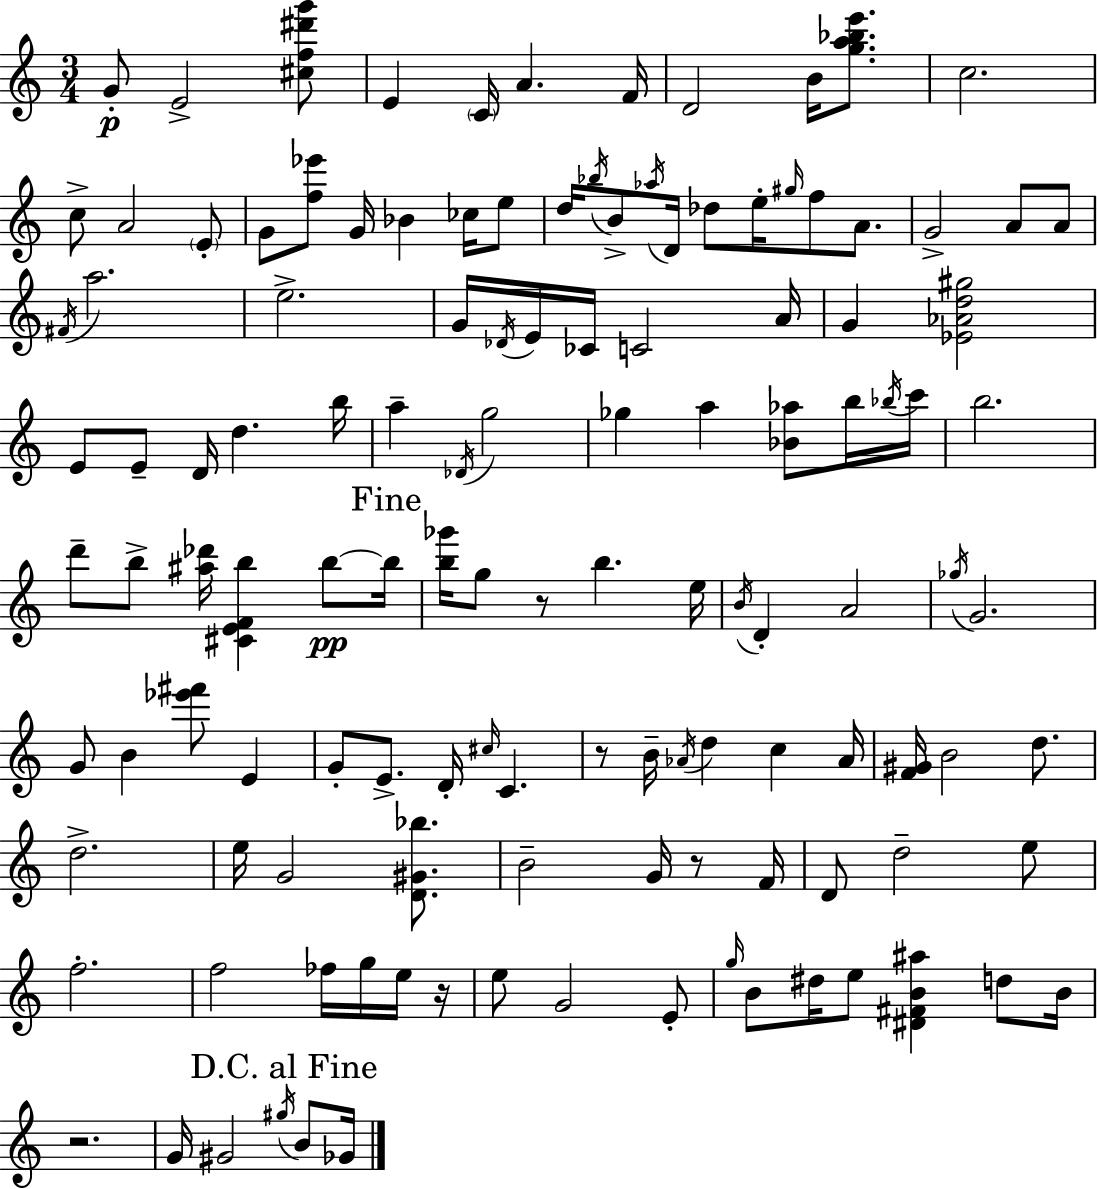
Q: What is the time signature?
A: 3/4